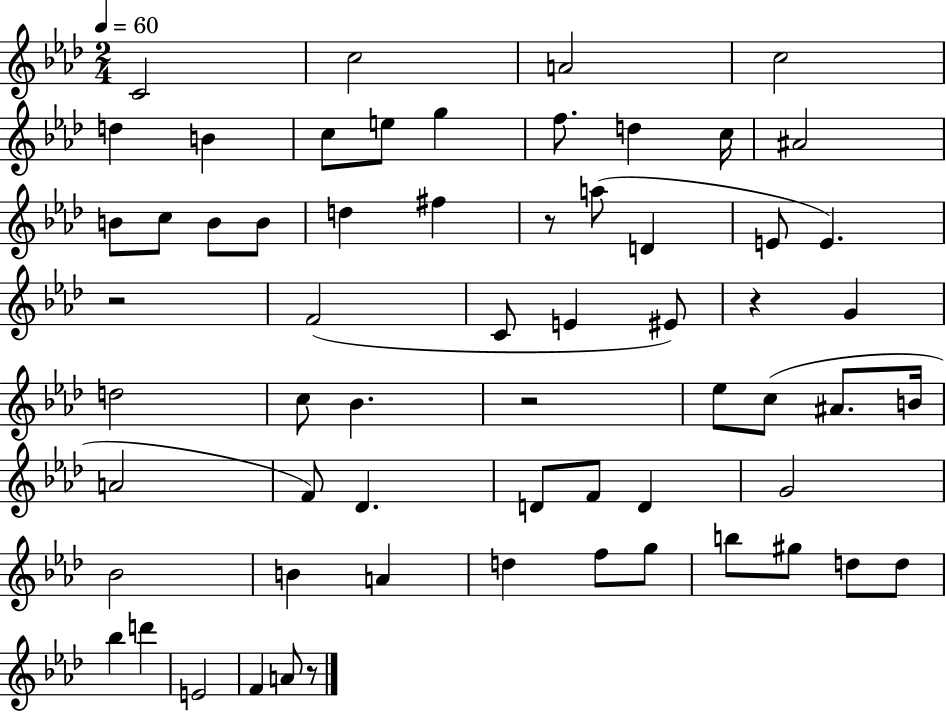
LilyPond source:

{
  \clef treble
  \numericTimeSignature
  \time 2/4
  \key aes \major
  \tempo 4 = 60
  c'2 | c''2 | a'2 | c''2 | \break d''4 b'4 | c''8 e''8 g''4 | f''8. d''4 c''16 | ais'2 | \break b'8 c''8 b'8 b'8 | d''4 fis''4 | r8 a''8( d'4 | e'8 e'4.) | \break r2 | f'2( | c'8 e'4 eis'8) | r4 g'4 | \break d''2 | c''8 bes'4. | r2 | ees''8 c''8( ais'8. b'16 | \break a'2 | f'8) des'4. | d'8 f'8 d'4 | g'2 | \break bes'2 | b'4 a'4 | d''4 f''8 g''8 | b''8 gis''8 d''8 d''8 | \break bes''4 d'''4 | e'2 | f'4 a'8 r8 | \bar "|."
}